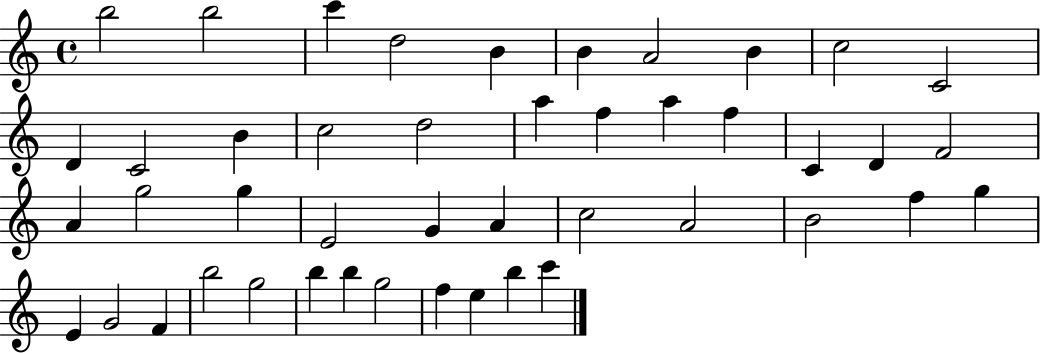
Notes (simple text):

B5/h B5/h C6/q D5/h B4/q B4/q A4/h B4/q C5/h C4/h D4/q C4/h B4/q C5/h D5/h A5/q F5/q A5/q F5/q C4/q D4/q F4/h A4/q G5/h G5/q E4/h G4/q A4/q C5/h A4/h B4/h F5/q G5/q E4/q G4/h F4/q B5/h G5/h B5/q B5/q G5/h F5/q E5/q B5/q C6/q